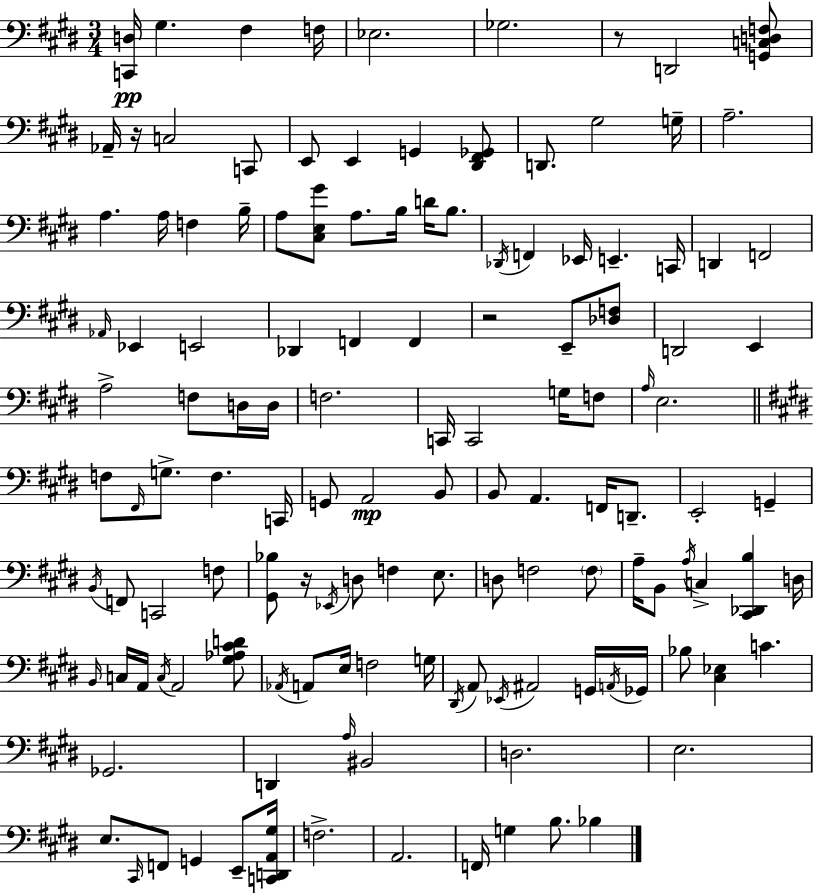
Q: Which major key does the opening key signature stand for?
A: E major